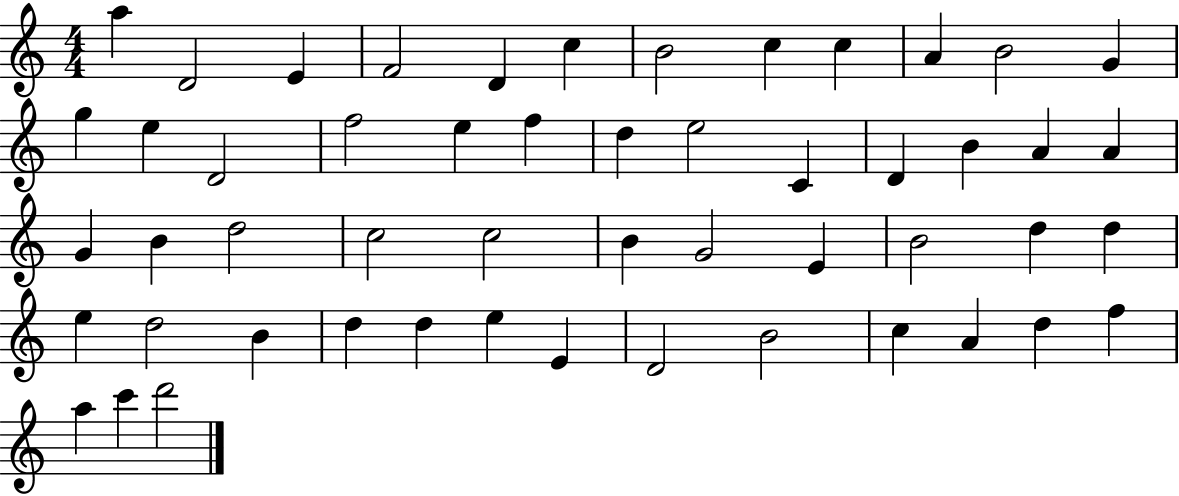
A5/q D4/h E4/q F4/h D4/q C5/q B4/h C5/q C5/q A4/q B4/h G4/q G5/q E5/q D4/h F5/h E5/q F5/q D5/q E5/h C4/q D4/q B4/q A4/q A4/q G4/q B4/q D5/h C5/h C5/h B4/q G4/h E4/q B4/h D5/q D5/q E5/q D5/h B4/q D5/q D5/q E5/q E4/q D4/h B4/h C5/q A4/q D5/q F5/q A5/q C6/q D6/h